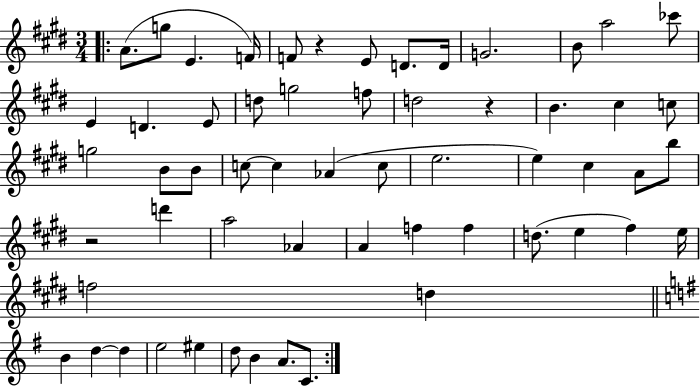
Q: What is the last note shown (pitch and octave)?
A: C4